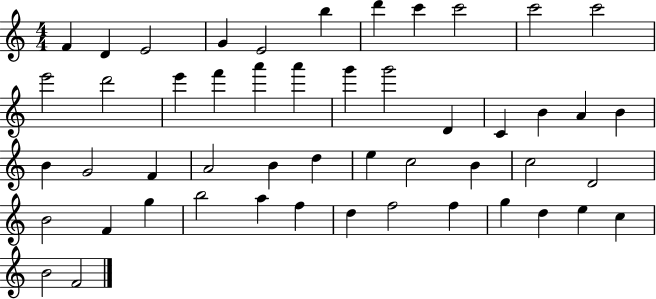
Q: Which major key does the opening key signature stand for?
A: C major